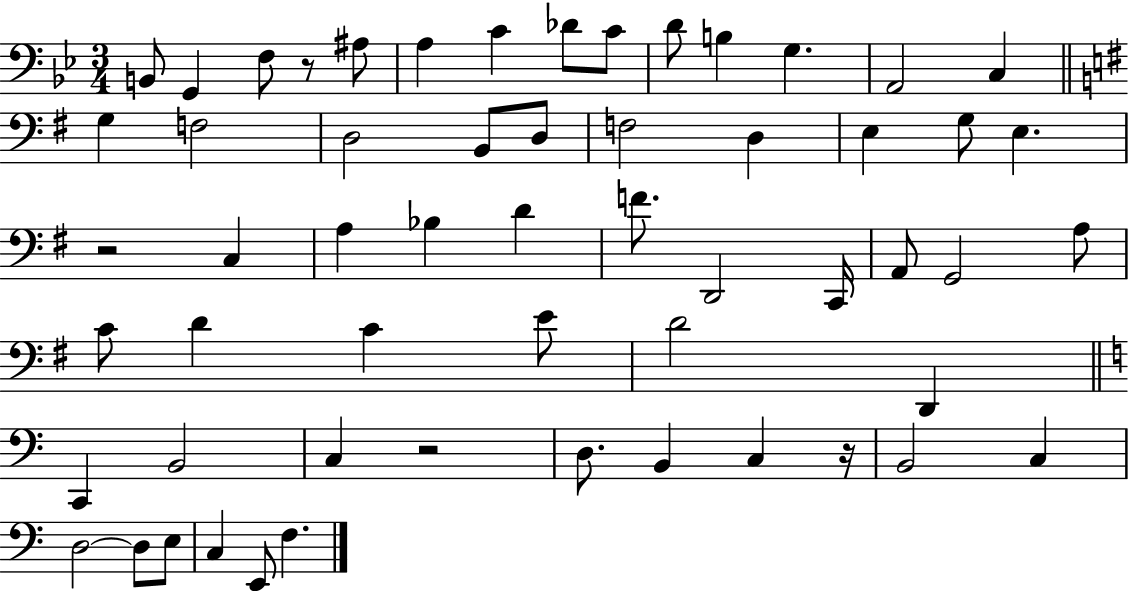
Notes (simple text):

B2/e G2/q F3/e R/e A#3/e A3/q C4/q Db4/e C4/e D4/e B3/q G3/q. A2/h C3/q G3/q F3/h D3/h B2/e D3/e F3/h D3/q E3/q G3/e E3/q. R/h C3/q A3/q Bb3/q D4/q F4/e. D2/h C2/s A2/e G2/h A3/e C4/e D4/q C4/q E4/e D4/h D2/q C2/q B2/h C3/q R/h D3/e. B2/q C3/q R/s B2/h C3/q D3/h D3/e E3/e C3/q E2/e F3/q.